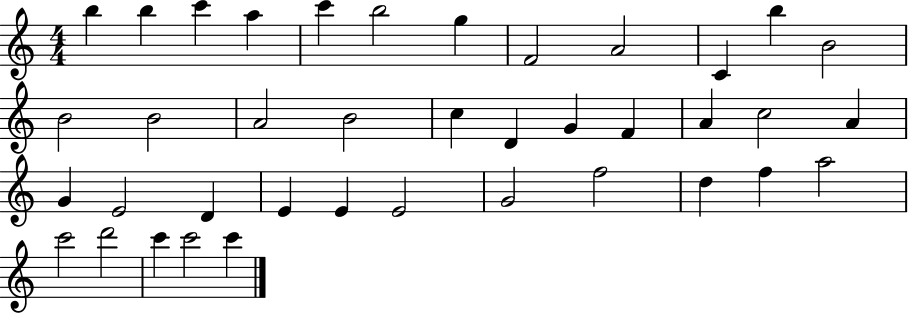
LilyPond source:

{
  \clef treble
  \numericTimeSignature
  \time 4/4
  \key c \major
  b''4 b''4 c'''4 a''4 | c'''4 b''2 g''4 | f'2 a'2 | c'4 b''4 b'2 | \break b'2 b'2 | a'2 b'2 | c''4 d'4 g'4 f'4 | a'4 c''2 a'4 | \break g'4 e'2 d'4 | e'4 e'4 e'2 | g'2 f''2 | d''4 f''4 a''2 | \break c'''2 d'''2 | c'''4 c'''2 c'''4 | \bar "|."
}